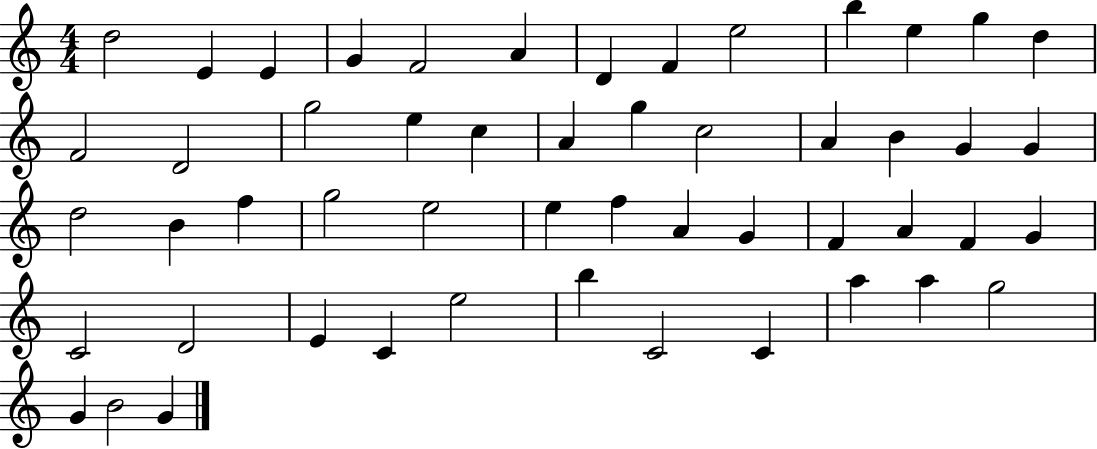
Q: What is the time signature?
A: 4/4